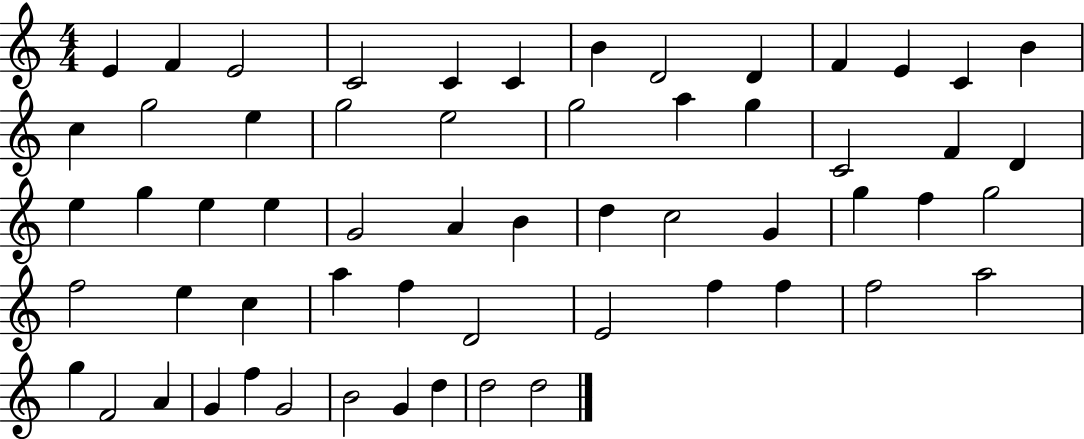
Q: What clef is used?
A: treble